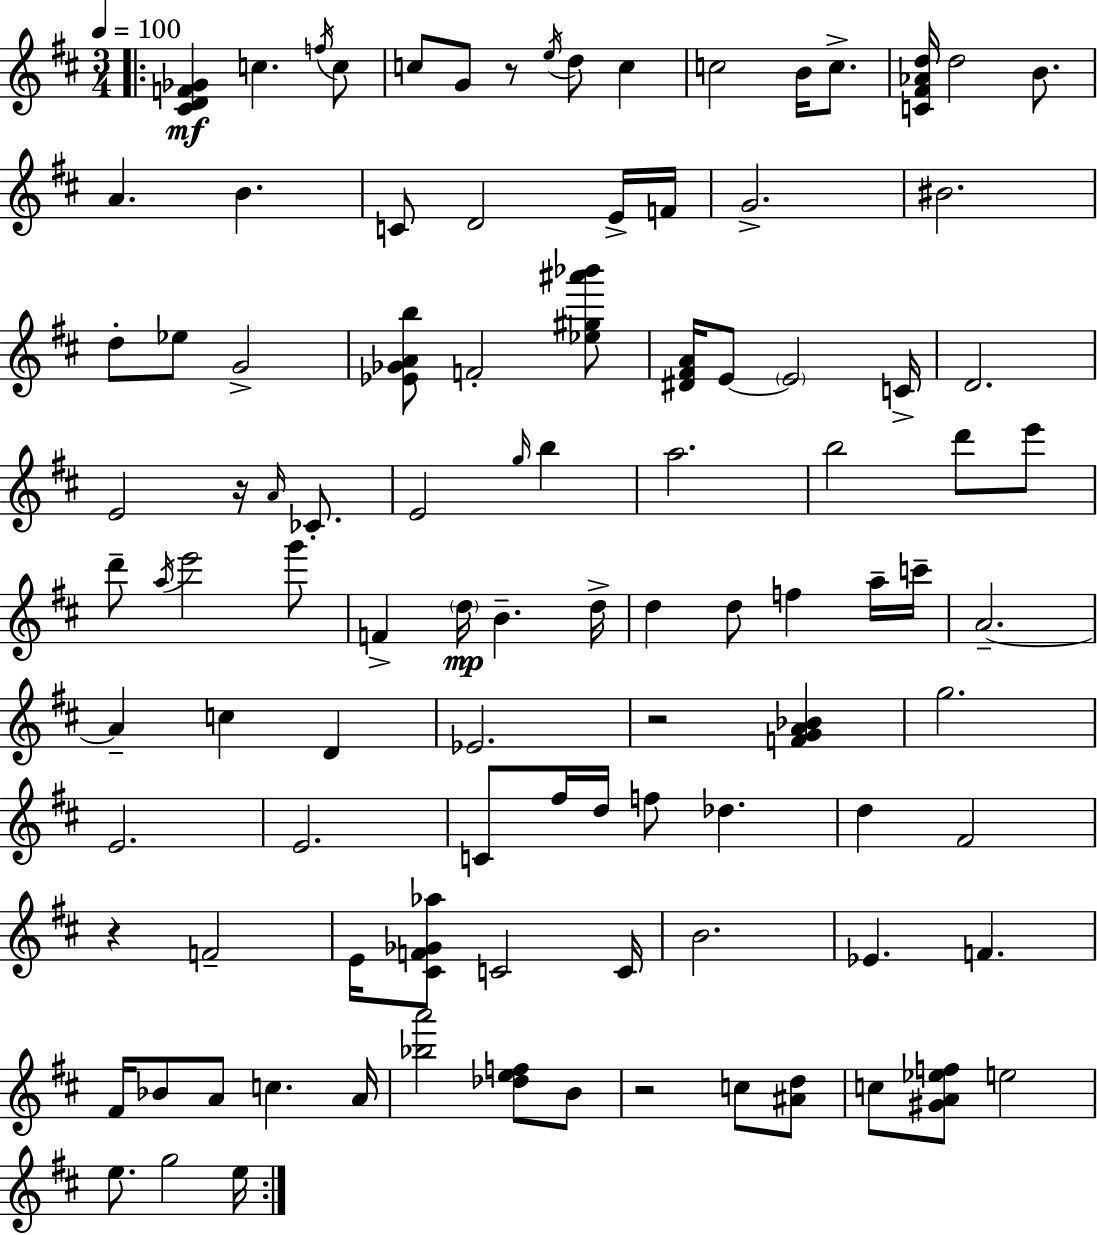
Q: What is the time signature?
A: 3/4